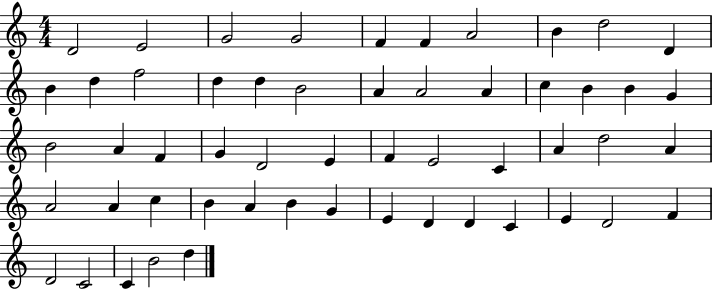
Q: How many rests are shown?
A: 0